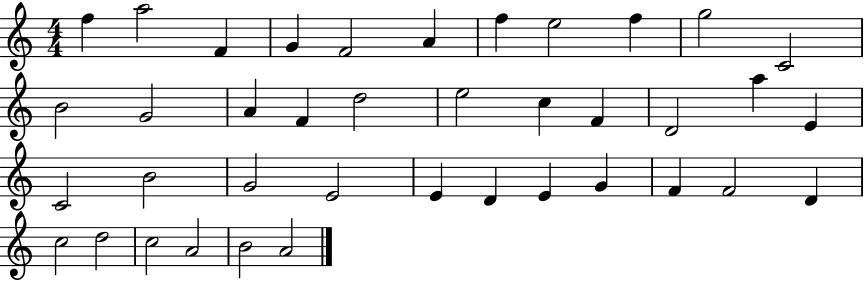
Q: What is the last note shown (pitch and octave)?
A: A4